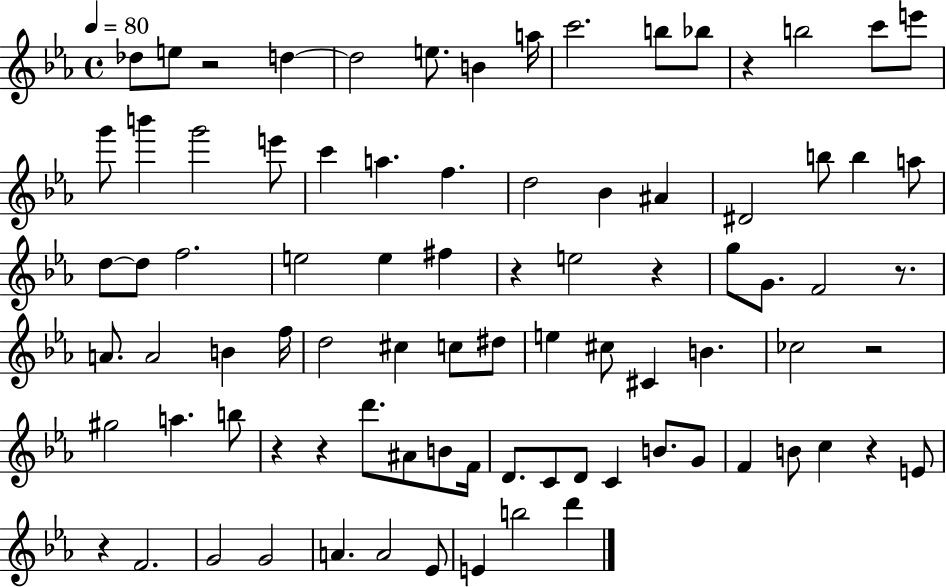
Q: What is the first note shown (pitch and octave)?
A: Db5